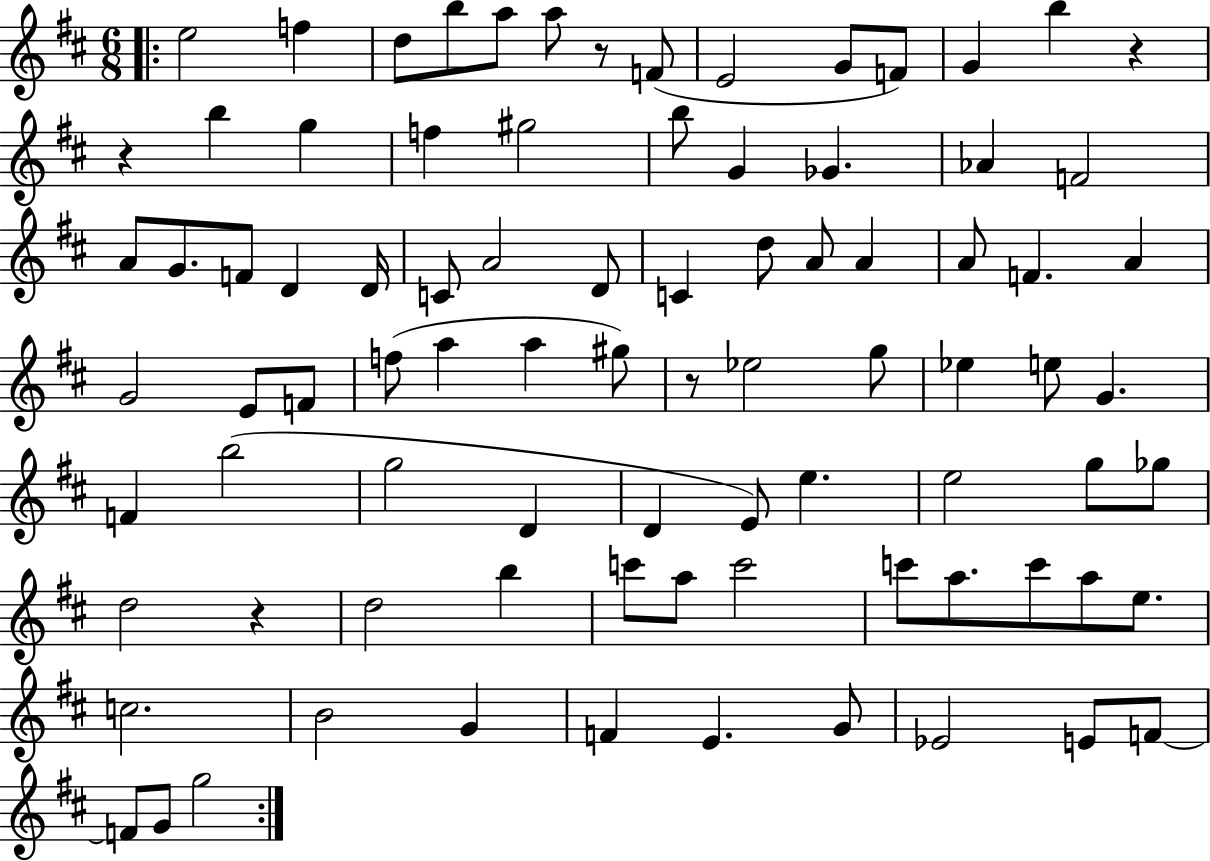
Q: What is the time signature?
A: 6/8